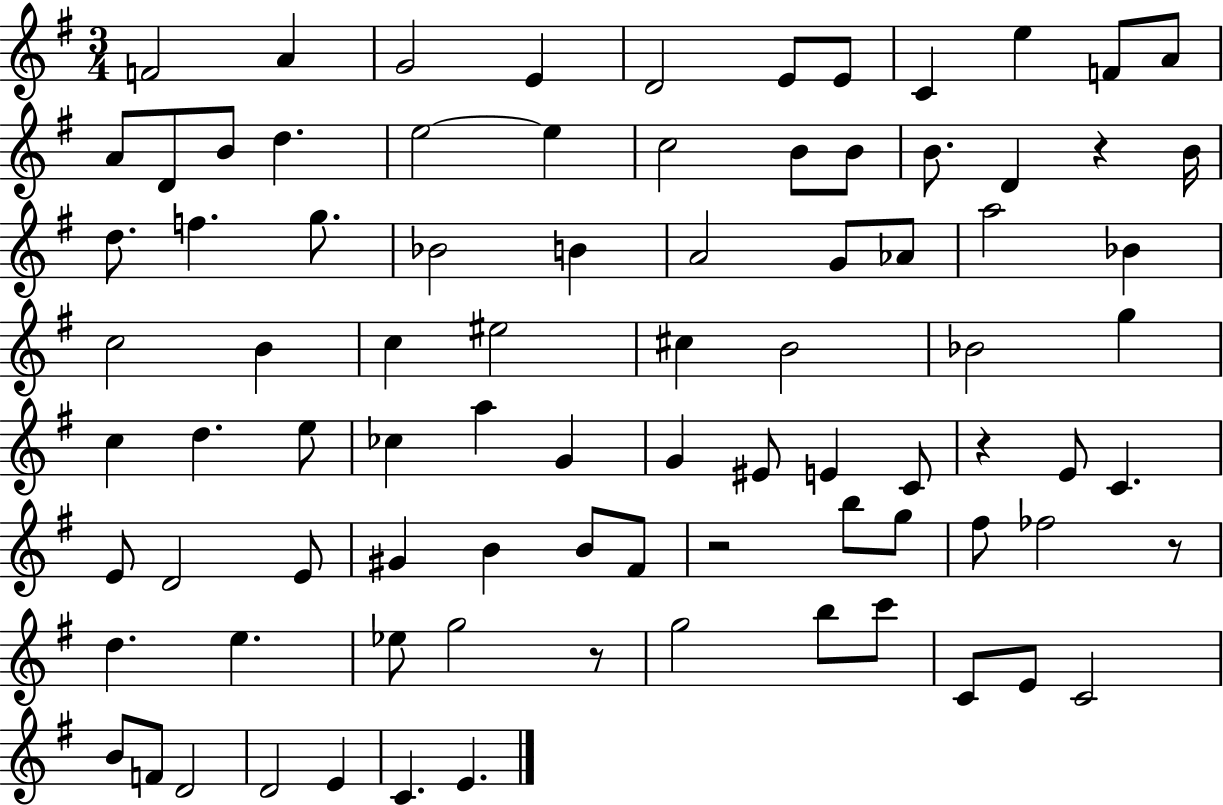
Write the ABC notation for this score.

X:1
T:
M:3/4
L:1/8
K:G
=F4 A2 | G4 E2 | D4 E E | C2 e2 =F A |
A D B d3 | e4- e2 | c4 B B | B3/2 D2 z2 B/2 |
d3/2 =f3 g3/2 | _B4 =B2 | A4 G _A | a4 _B2 |
c4 B2 | c2 ^e4 | ^c2 B4 | _B4 g2 |
c2 d3 e | _c2 a2 G2 | G2 ^E =E2 C | z2 E C3 |
E D4 E | ^G2 B2 B F | z4 b g | f _f4 z |
d3 e3 | _e g4 z | g4 b c' | C E C4 |
B =F D4 | D4 E2 | C3 E3 |]